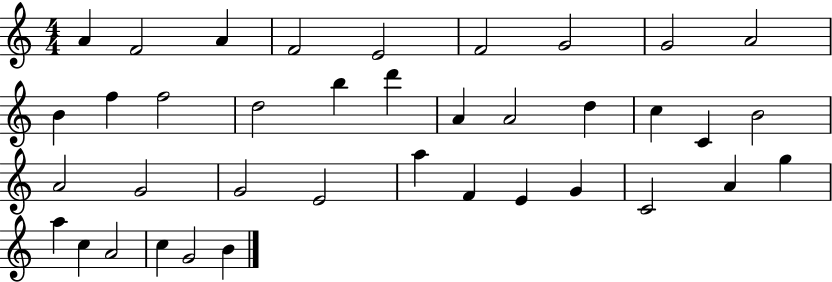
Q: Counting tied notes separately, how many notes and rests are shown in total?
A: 38